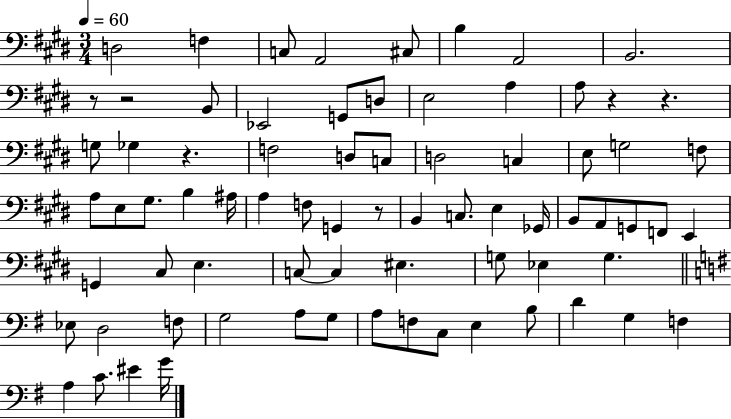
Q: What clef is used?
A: bass